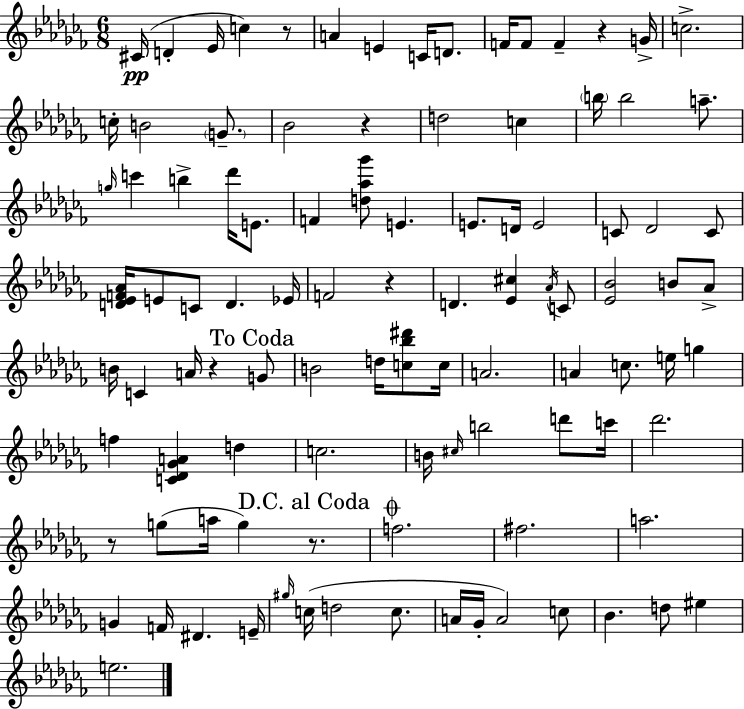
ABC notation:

X:1
T:
M:6/8
L:1/8
K:Abm
(!pp!^C/2 .=D2 E/2 =c2) z | =A2 =E2 =C/2 =D3/2 | =F/2 =F !tenuto!=F2 z2 !accent!=G/2 | !accent!=c6 |
.=c/2 =B4 !tenuto!=G3/2 | B4 z2 | =d4 =c2 | =b/2 =b4 !tenuto!=a3/2 |
{=g/2} =c'2 !accent!=b2 d'/2 =E3/2 | =F2 [=dag'] =E3 | =E3/2 =D/2 =E4 | =C D4 =C |
[=DE=FA]/2 =E =C =D3 _E/2 | =F4 z2 | =D3 [E^c]2 {/A/2} =C | [EB]4 =B !accent!A |
=B/2 =C2 =A/2 z2 =G "^To Coda"| =B4 =d/2 [=c_b^d'] =c/2 | =A6 | =A2 =c3/2 =e/2 =g2 |
=f2 [=CDG=A]2 =d2 | =c6 | =B/2 {^c/2} =b4 =d' =c'/2 | d'6 |
z (=g =a/2 =g2) z3/2 "^D.C. al Coda"| !coda!=f6 | ^f6 | =a6 |
=G2 =F/2 ^D3 !tenuto!=E/2 | {^g/2} (=c/2 =d4 =c3/2 | =A/2 .G/2 =A4) =c | B3 =d ^e2 |
=e6 |]